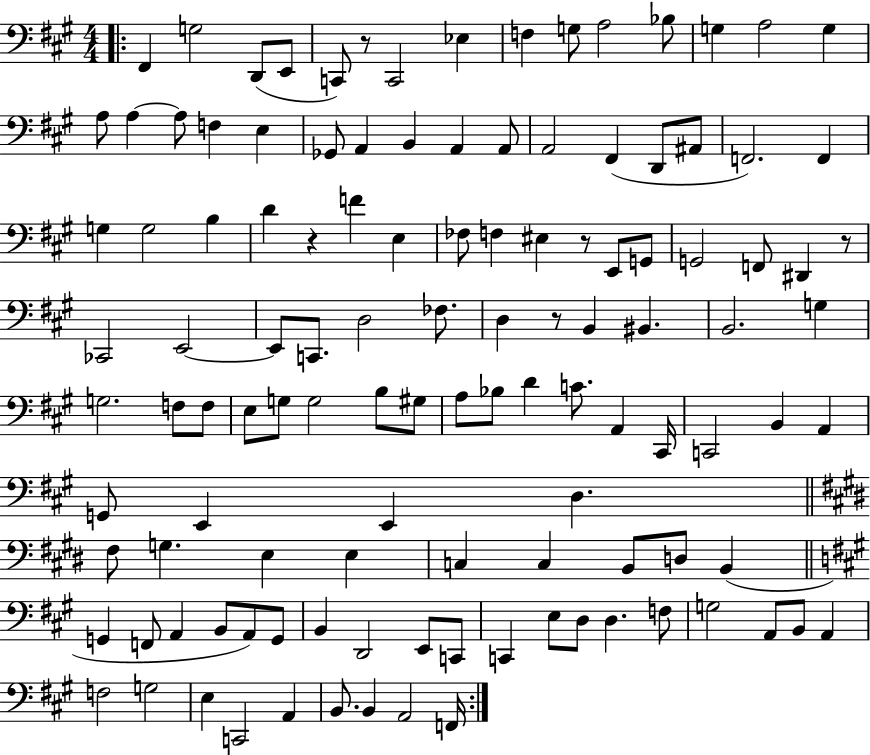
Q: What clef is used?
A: bass